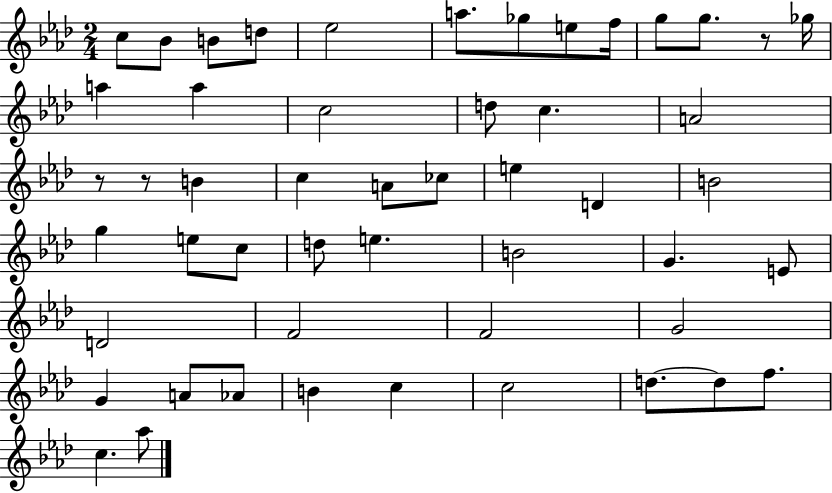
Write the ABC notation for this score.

X:1
T:
M:2/4
L:1/8
K:Ab
c B =B =d | e4 | =a3/2 _g =e f/2 | g g3/2 z _g/2 |
=a2 =a2 | c4 | =d c3 | =A4 |
z z =B2 | c2 =A _c | =e2 =D2 | =B4 |
g2 =e c | =d =e3 | =B4 | G3 =E |
=D4 | F4 | F4 | G4 |
G2 =A _A | =B2 c2 | c4 | =d3/2- =d f3/2 |
c3 a |]